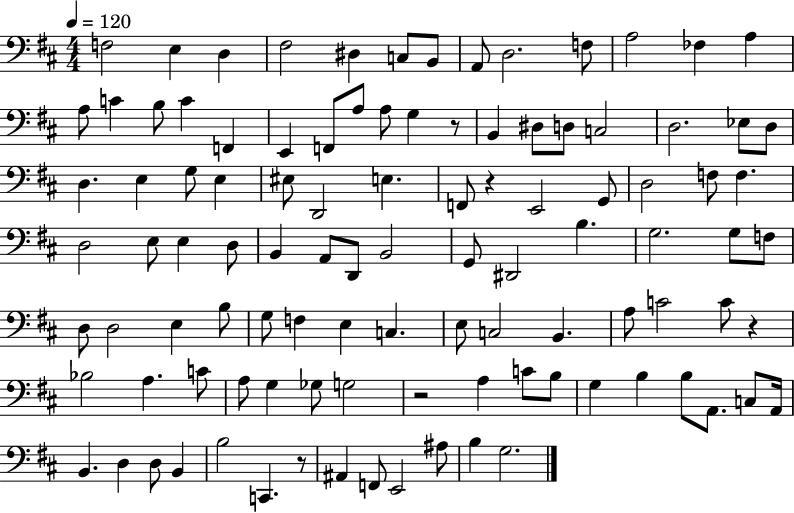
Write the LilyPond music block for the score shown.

{
  \clef bass
  \numericTimeSignature
  \time 4/4
  \key d \major
  \tempo 4 = 120
  f2 e4 d4 | fis2 dis4 c8 b,8 | a,8 d2. f8 | a2 fes4 a4 | \break a8 c'4 b8 c'4 f,4 | e,4 f,8 a8 a8 g4 r8 | b,4 dis8 d8 c2 | d2. ees8 d8 | \break d4. e4 g8 e4 | eis8 d,2 e4. | f,8 r4 e,2 g,8 | d2 f8 f4. | \break d2 e8 e4 d8 | b,4 a,8 d,8 b,2 | g,8 dis,2 b4. | g2. g8 f8 | \break d8 d2 e4 b8 | g8 f4 e4 c4. | e8 c2 b,4. | a8 c'2 c'8 r4 | \break bes2 a4. c'8 | a8 g4 ges8 g2 | r2 a4 c'8 b8 | g4 b4 b8 a,8. c8 a,16 | \break b,4. d4 d8 b,4 | b2 c,4. r8 | ais,4 f,8 e,2 ais8 | b4 g2. | \break \bar "|."
}